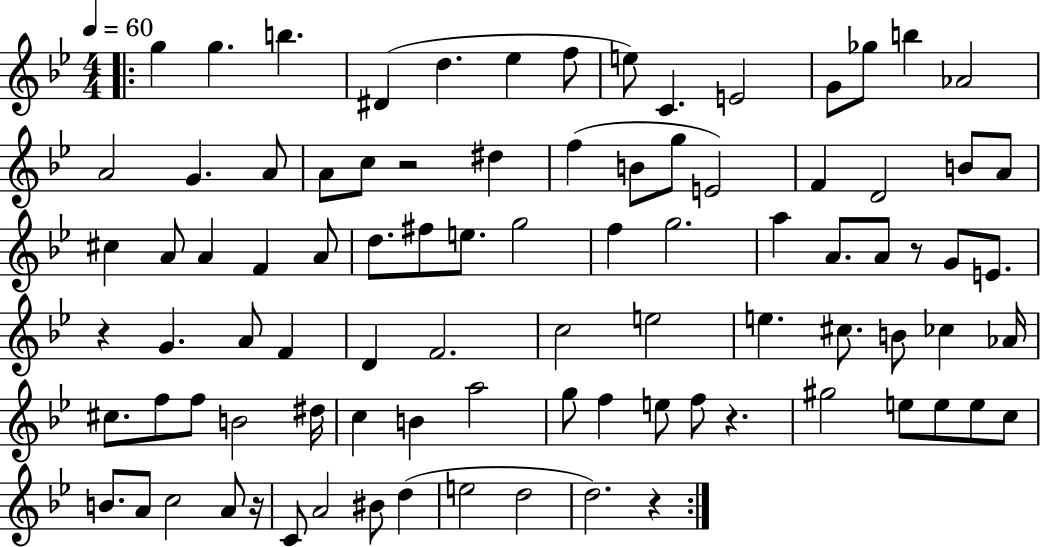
X:1
T:
M:4/4
L:1/8
Q:1/4=60
K:Bb
|: g2 g3 =b3 | (^D2 =d3 e2 f | =e) C3 =E4 | G _g =b2 _A4 |
A4 G3 A | A c z4 ^d2 | (f2 =B g =E4) | F2 D4 =B A |
^c2 A A2 F2 A | d3/2 ^f =e3/2 g4 | f2 g6 | a2 A3/2 A z G =E3/2 |
z2 G3 A F2 | D2 F6 | c4 =e4 | =e3 ^c3/2 =B _c2 _A/2 |
^c3/2 f f =B4 ^d/2 | c2 =B2 a4 | g f2 =e f z3 | ^g4 =e =e =e c |
=B3/2 A c4 A z/2 | C A4 ^B (d2 | =e4 d4 | d6) z2 :|